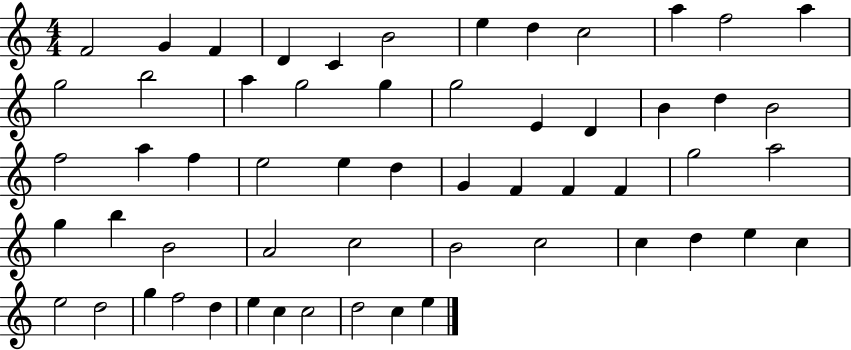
X:1
T:
M:4/4
L:1/8
K:C
F4 G2 F2 | D2 C2 B4 | e2 d2 c4 | a2 f4 a2 |
g4 b4 | a2 g4 g2 | g4 E2 D2 | B2 d2 B4 |
f4 a2 f2 | e4 e2 d2 | G2 F2 F2 F2 | g4 a4 |
g2 b2 B4 | A4 c4 | B4 c4 | c2 d2 e2 c2 |
e4 d4 | g2 f4 d2 | e2 c2 c4 | d4 c2 e2 |]